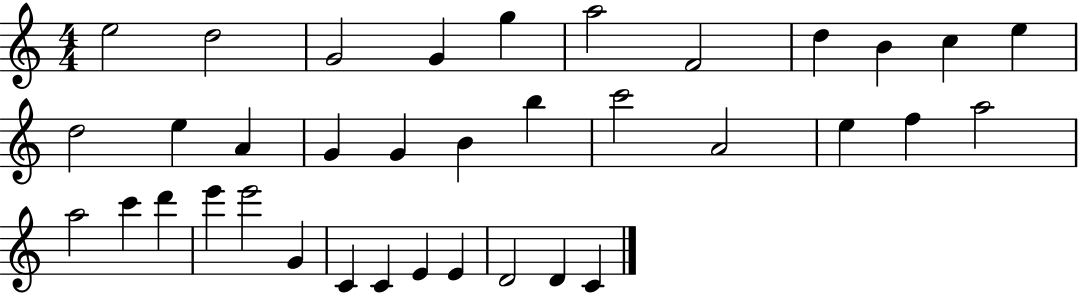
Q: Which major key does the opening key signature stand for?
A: C major